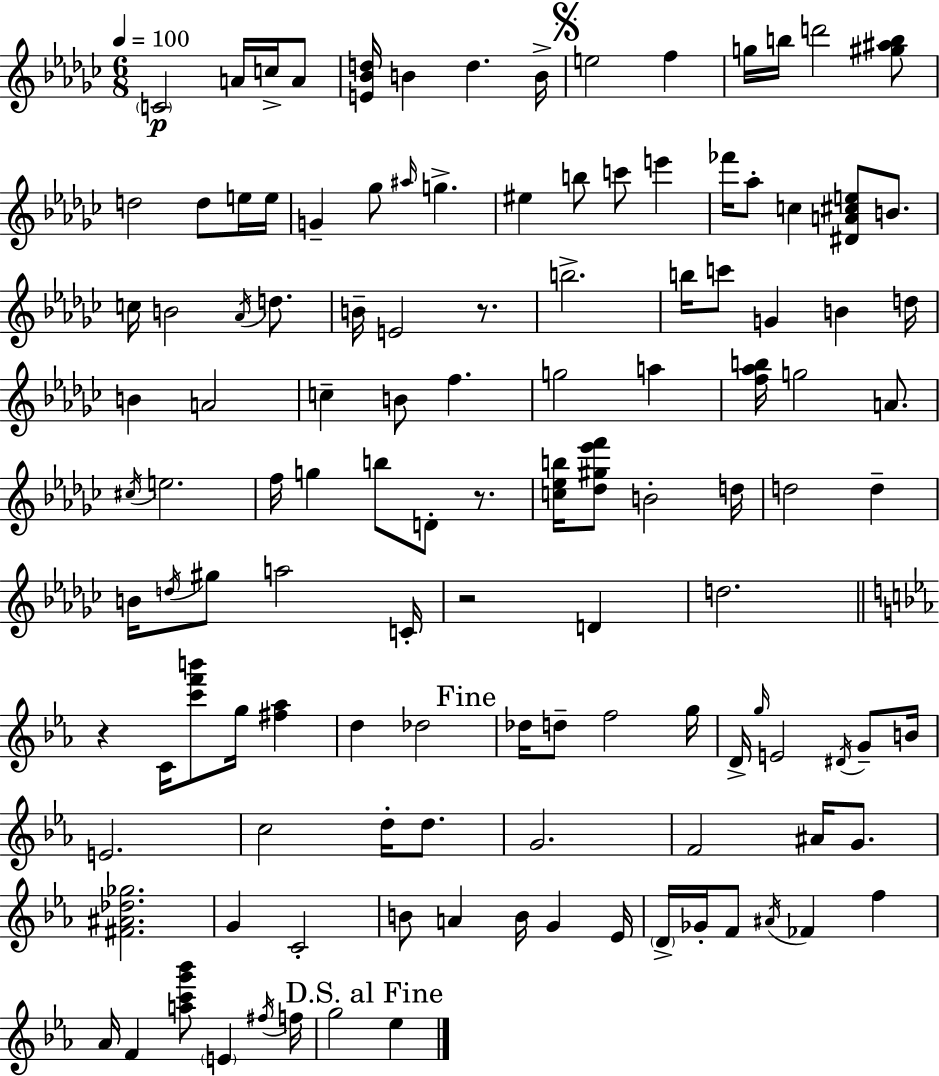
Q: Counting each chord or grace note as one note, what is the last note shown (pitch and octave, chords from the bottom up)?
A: Eb5